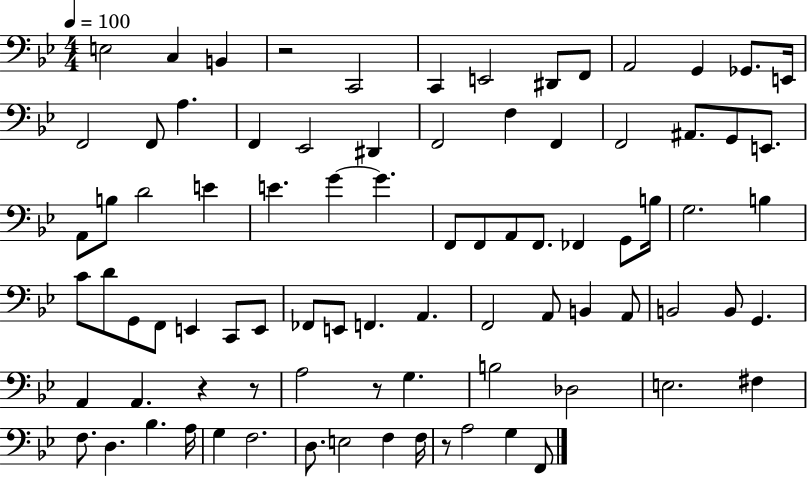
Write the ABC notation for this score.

X:1
T:
M:4/4
L:1/8
Q:1/4=100
K:Bb clef=bass
=E,4 C,2 =B,,2 | z4 C,,4 | C,,2 =E,,4 ^D,, F,, | A,,4 G,,2 _G,,3/2 =E,,/2 |
F,,4 F,, A,3 | F,,2 E,,4 ^D,,2 | F,,4 F,2 F,,2 | F,,4 ^A,,3/2 G,, =E,,3/2 |
A,, =B, D4 =E2 | =E3 G2- G3 | F,, F,, A,, F,,3/2 _F,,2 G,, =B,/2 | G,6 =B,2 |
C D G,, F,, =E,,2 C,, =E,, | _F,, =E,, =F,,3 A,,3 | F,,4 A,, =B,,2 A,, | =B,,4 =B,, G,,3 |
A,,2 A,,3 z2 z | A,4 z G,3 | =B,4 _D,4 | =E,6 ^F,2 |
F,3/2 D,3 B,3 A,/2 | G,2 F,6 | D,3/2 =E,4 F,2 F,/2 | z A,4 G,2 F,, |]